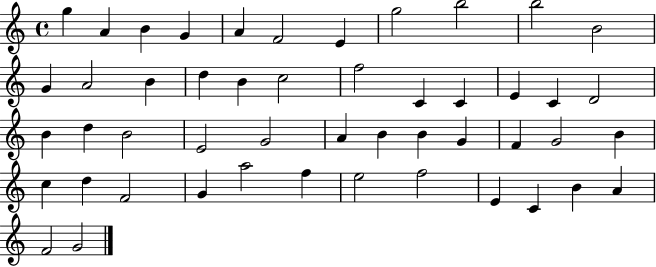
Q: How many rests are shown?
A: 0